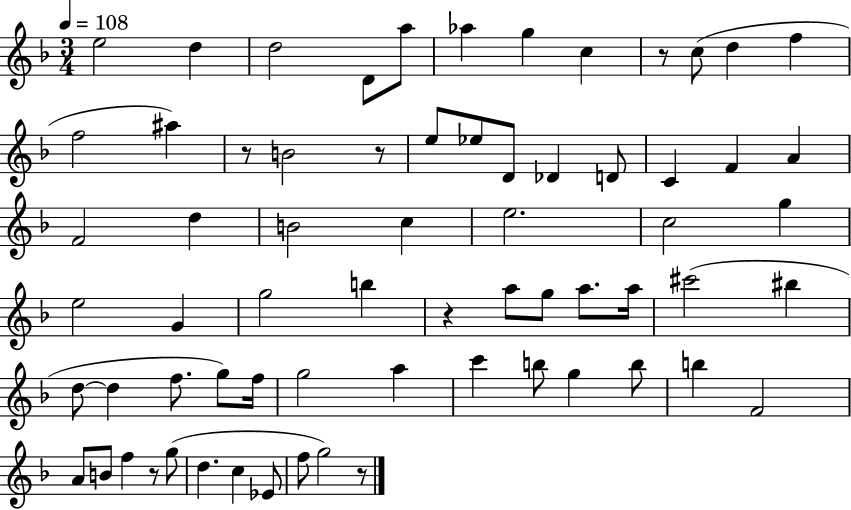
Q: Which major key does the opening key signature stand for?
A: F major